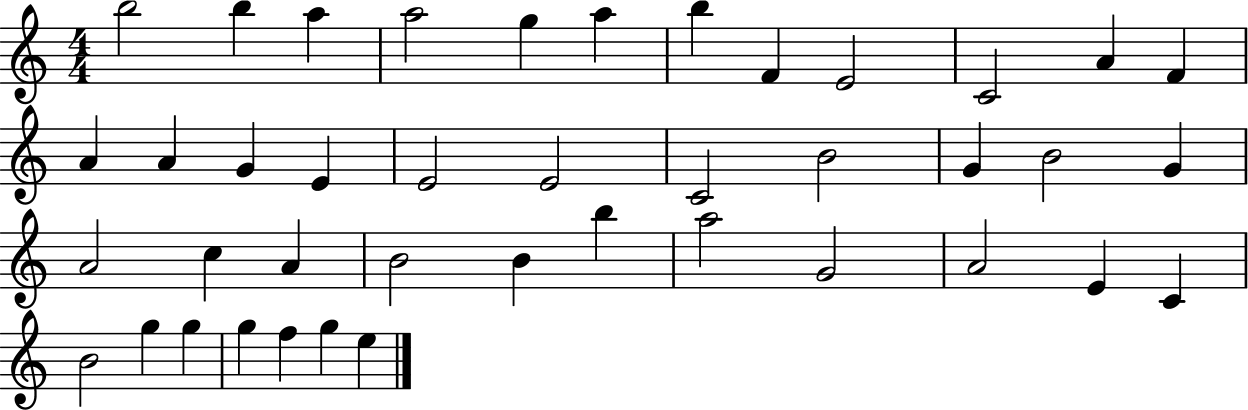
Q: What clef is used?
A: treble